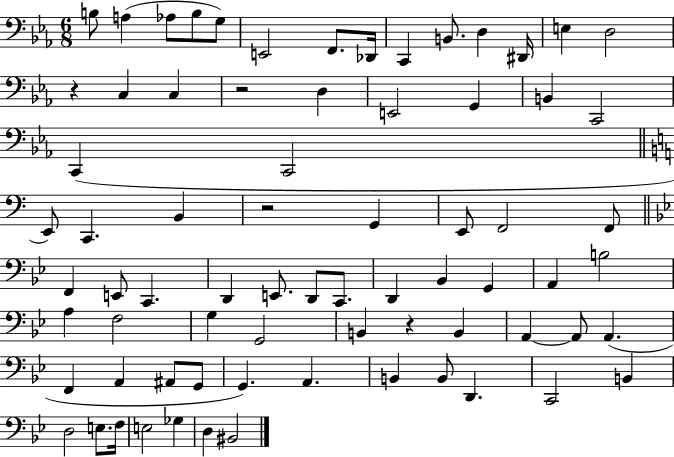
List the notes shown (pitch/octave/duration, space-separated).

B3/e A3/q Ab3/e B3/e G3/e E2/h F2/e. Db2/s C2/q B2/e. D3/q D#2/s E3/q D3/h R/q C3/q C3/q R/h D3/q E2/h G2/q B2/q C2/h C2/q C2/h E2/e C2/q. B2/q R/h G2/q E2/e F2/h F2/e F2/q E2/e C2/q. D2/q E2/e. D2/e C2/e. D2/q Bb2/q G2/q A2/q B3/h A3/q F3/h G3/q G2/h B2/q R/q B2/q A2/q A2/e A2/q. F2/q A2/q A#2/e G2/e G2/q. A2/q. B2/q B2/e D2/q. C2/h B2/q D3/h E3/e. F3/s E3/h Gb3/q D3/q B#2/h